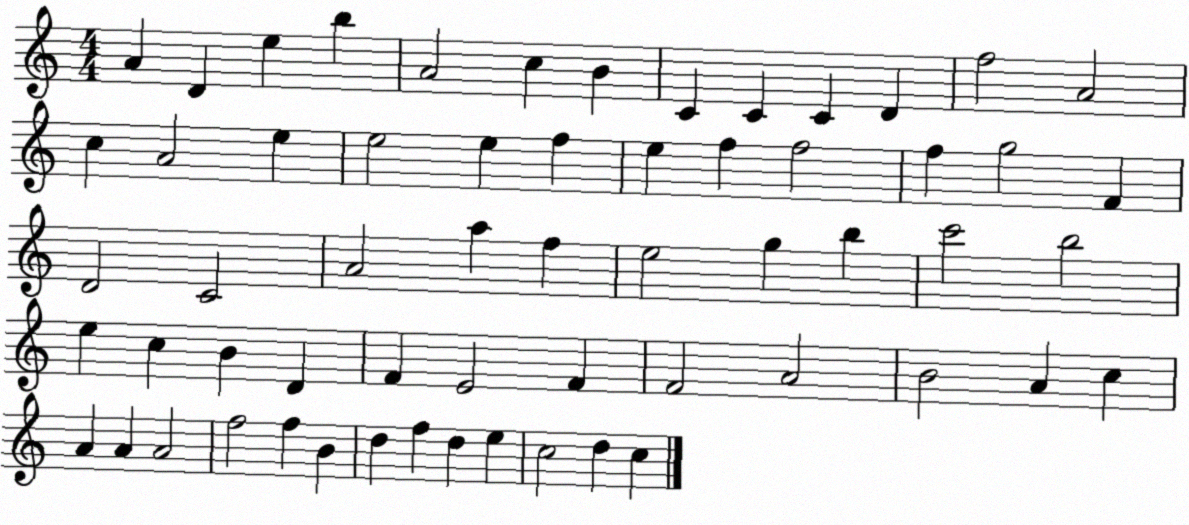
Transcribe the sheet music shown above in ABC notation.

X:1
T:
M:4/4
L:1/8
K:C
A2 D2 e2 b2 | A4 c2 B2 | C2 C2 C2 D2 | f4 A4 |
c2 A4 e2 | e4 e2 f2 | e2 f2 f4 | f2 g4 F2 |
D4 C4 | A4 a2 f2 | e4 g2 b2 | c'4 b4 |
e2 c2 B2 D2 | F2 E4 F2 | F4 A4 | B4 A2 c2 |
A2 A2 A4 | f4 f2 B2 | d2 f2 d2 e2 | c4 d2 c2 |]